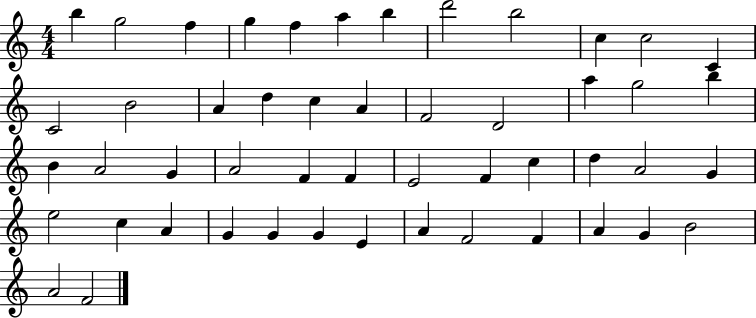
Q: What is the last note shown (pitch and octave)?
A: F4